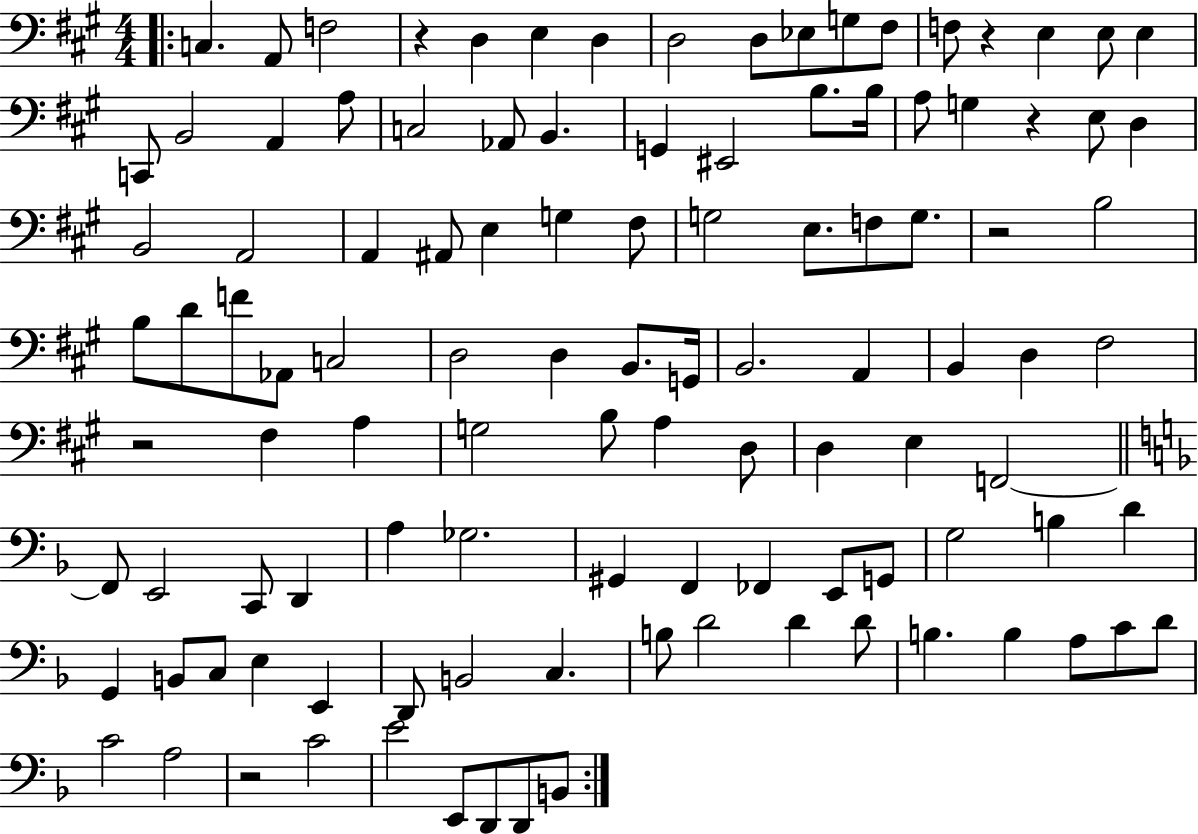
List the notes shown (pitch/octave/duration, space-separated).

C3/q. A2/e F3/h R/q D3/q E3/q D3/q D3/h D3/e Eb3/e G3/e F#3/e F3/e R/q E3/q E3/e E3/q C2/e B2/h A2/q A3/e C3/h Ab2/e B2/q. G2/q E#2/h B3/e. B3/s A3/e G3/q R/q E3/e D3/q B2/h A2/h A2/q A#2/e E3/q G3/q F#3/e G3/h E3/e. F3/e G3/e. R/h B3/h B3/e D4/e F4/e Ab2/e C3/h D3/h D3/q B2/e. G2/s B2/h. A2/q B2/q D3/q F#3/h R/h F#3/q A3/q G3/h B3/e A3/q D3/e D3/q E3/q F2/h F2/e E2/h C2/e D2/q A3/q Gb3/h. G#2/q F2/q Fb2/q E2/e G2/e G3/h B3/q D4/q G2/q B2/e C3/e E3/q E2/q D2/e B2/h C3/q. B3/e D4/h D4/q D4/e B3/q. B3/q A3/e C4/e D4/e C4/h A3/h R/h C4/h E4/h E2/e D2/e D2/e B2/e